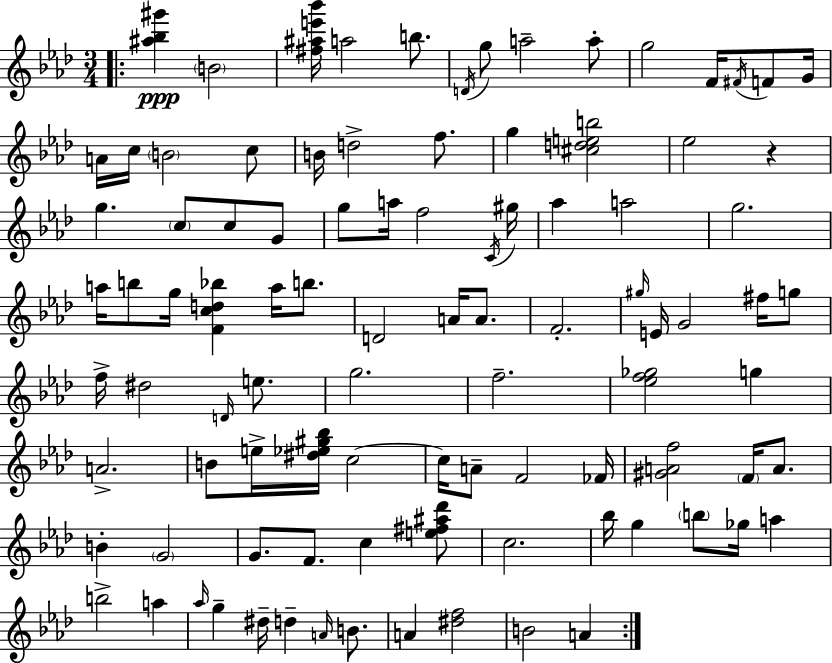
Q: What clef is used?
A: treble